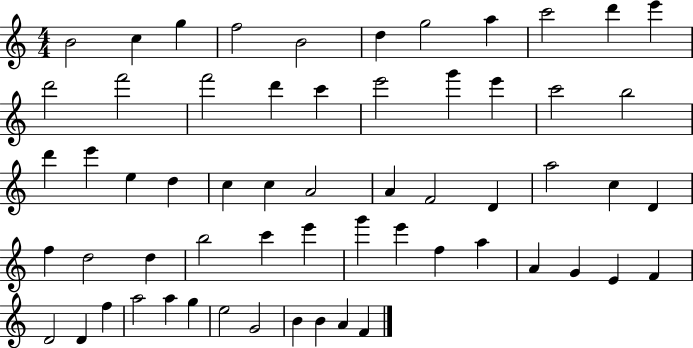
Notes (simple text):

B4/h C5/q G5/q F5/h B4/h D5/q G5/h A5/q C6/h D6/q E6/q D6/h F6/h F6/h D6/q C6/q E6/h G6/q E6/q C6/h B5/h D6/q E6/q E5/q D5/q C5/q C5/q A4/h A4/q F4/h D4/q A5/h C5/q D4/q F5/q D5/h D5/q B5/h C6/q E6/q G6/q E6/q F5/q A5/q A4/q G4/q E4/q F4/q D4/h D4/q F5/q A5/h A5/q G5/q E5/h G4/h B4/q B4/q A4/q F4/q